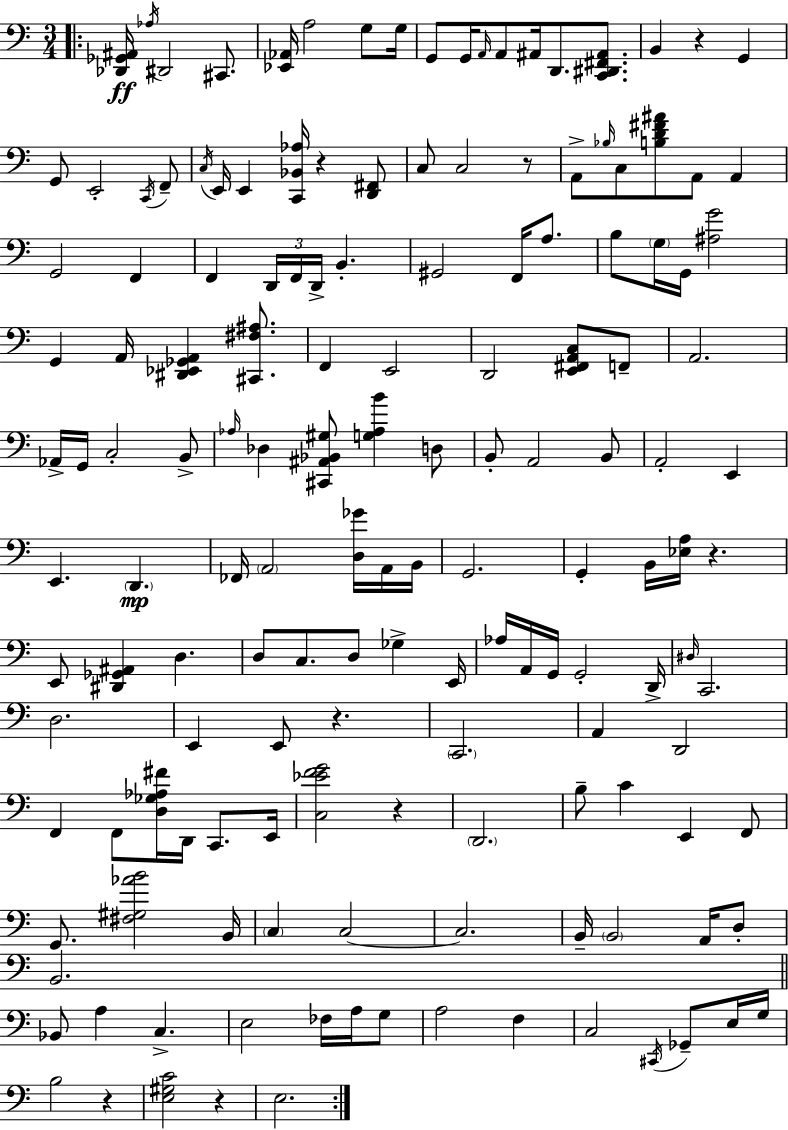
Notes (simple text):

[Db2,Gb2,A#2]/s {Ab3/s} D#2/h C#2/e. [Eb2,Ab2]/s A3/h G3/e G3/s G2/e G2/s {A2/s} A2/e A#2/s D2/e. [C2,D#2,F#2,A#2]/e. B2/q R/q G2/q G2/e E2/h {C2/s} F2/e {C3/s} E2/s E2/q [C2,Bb2,Ab3]/s R/q [D2,F#2]/e C3/e C3/h R/e A2/e {Bb3/s} C3/e [B3,D4,F#4,A#4]/e A2/e A2/q G2/h F2/q F2/q 3(D2/s F2/s D2/s) B2/q. G#2/h F2/s A3/e. B3/e G3/s G2/s [A#3,G4]/h G2/q A2/s [D#2,Eb2,Gb2,A2]/q [C#2,F#3,A#3]/e. F2/q E2/h D2/h [E2,F#2,A2,C3]/e F2/e A2/h. Ab2/s G2/s C3/h B2/e {Ab3/s} Db3/q [C#2,A#2,Bb2,G#3]/e [G3,Ab3,B4]/q D3/e B2/e A2/h B2/e A2/h E2/q E2/q. D2/q. Fb2/s A2/h [D3,Gb4]/s A2/s B2/s G2/h. G2/q B2/s [Eb3,A3]/s R/q. E2/e [D#2,Gb2,A#2]/q D3/q. D3/e C3/e. D3/e Gb3/q E2/s Ab3/s A2/s G2/s G2/h D2/s {D#3/s} C2/h. D3/h. E2/q E2/e R/q. C2/h. A2/q D2/h F2/q F2/e [D3,Gb3,Ab3,F#4]/s D2/s C2/e. E2/s [C3,Eb4,F4,G4]/h R/q D2/h. B3/e C4/q E2/q F2/e G2/e. [F#3,G#3,Ab4,B4]/h B2/s C3/q C3/h C3/h. B2/s B2/h A2/s D3/e B2/h. Bb2/e A3/q C3/q. E3/h Fb3/s A3/s G3/e A3/h F3/q C3/h {C#2/s} Gb2/e E3/s G3/s B3/h R/q [E3,G#3,C4]/h R/q E3/h.